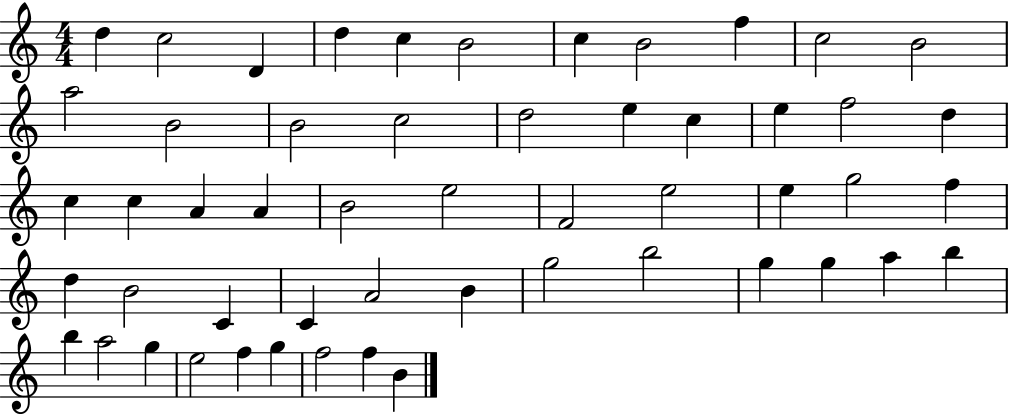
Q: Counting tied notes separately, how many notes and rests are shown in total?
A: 53